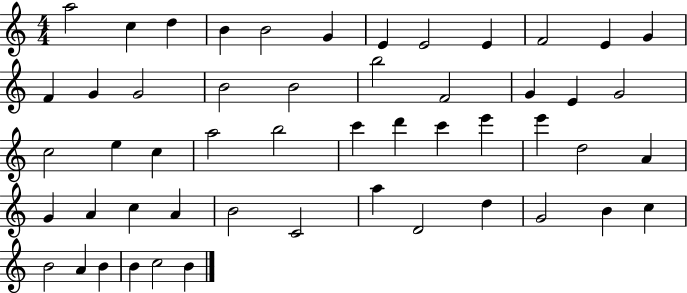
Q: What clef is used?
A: treble